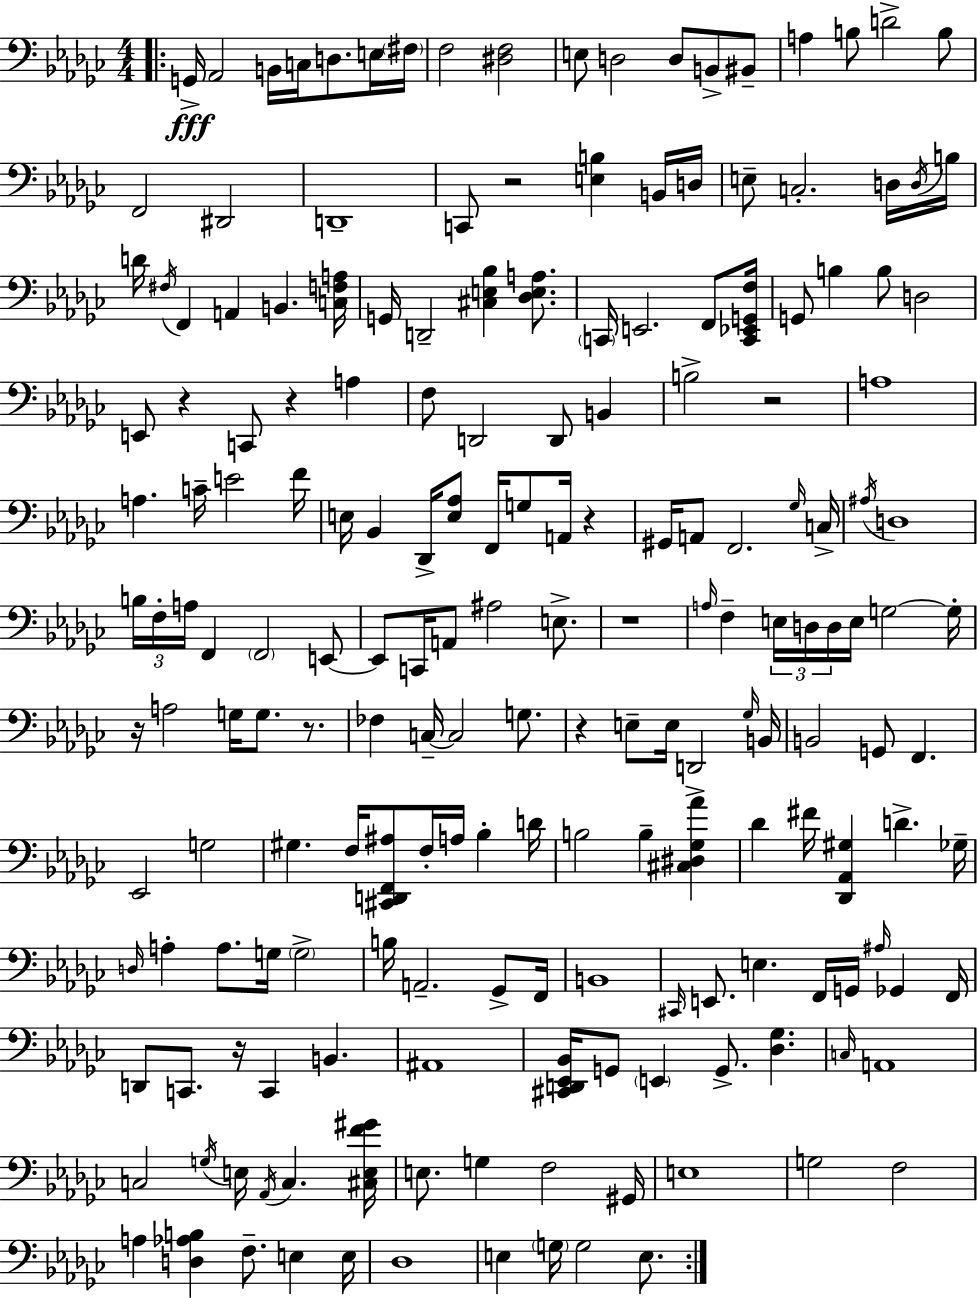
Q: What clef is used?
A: bass